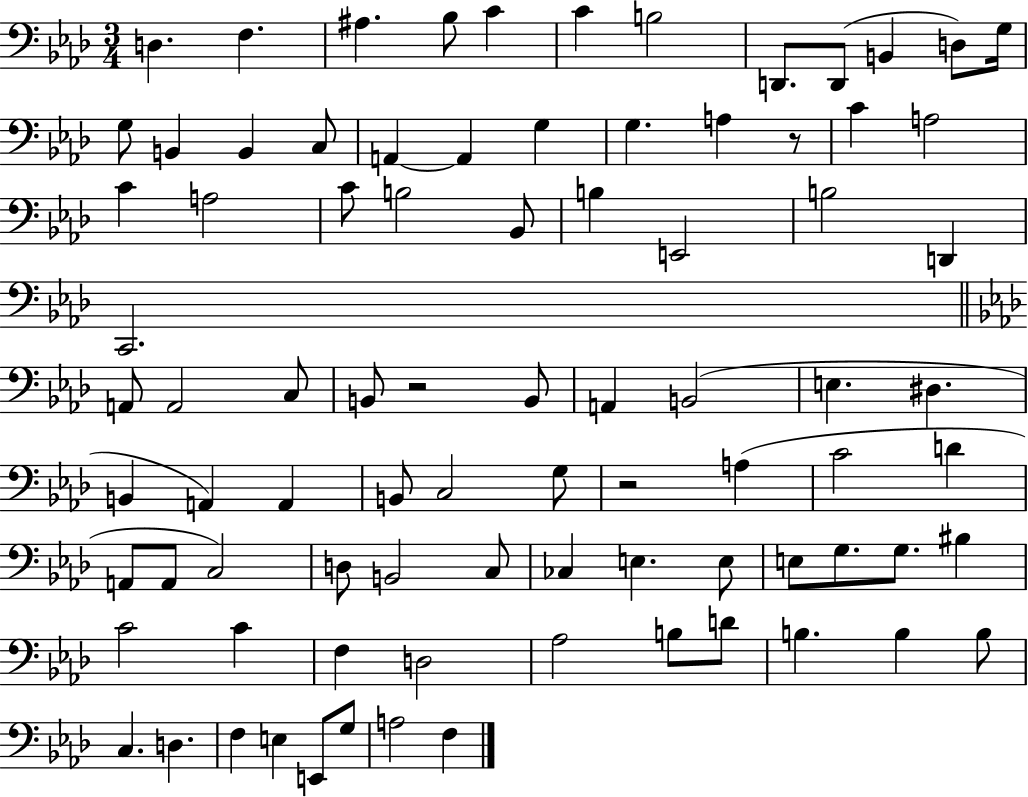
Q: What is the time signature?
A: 3/4